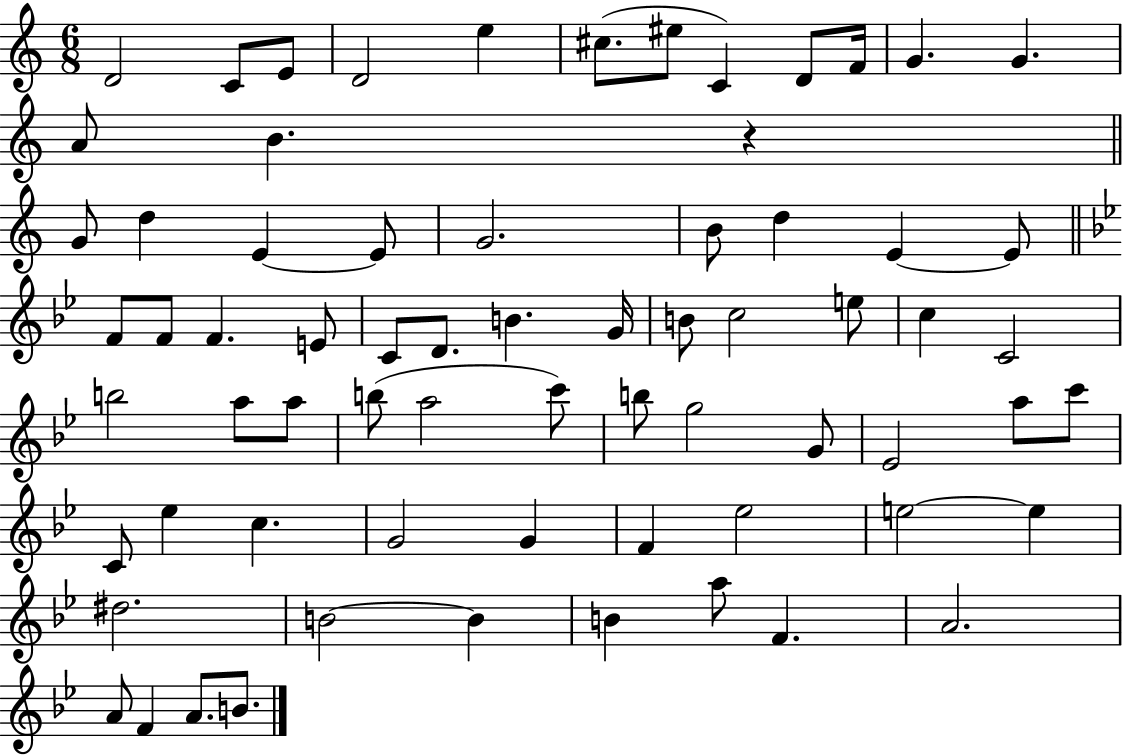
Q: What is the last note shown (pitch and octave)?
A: B4